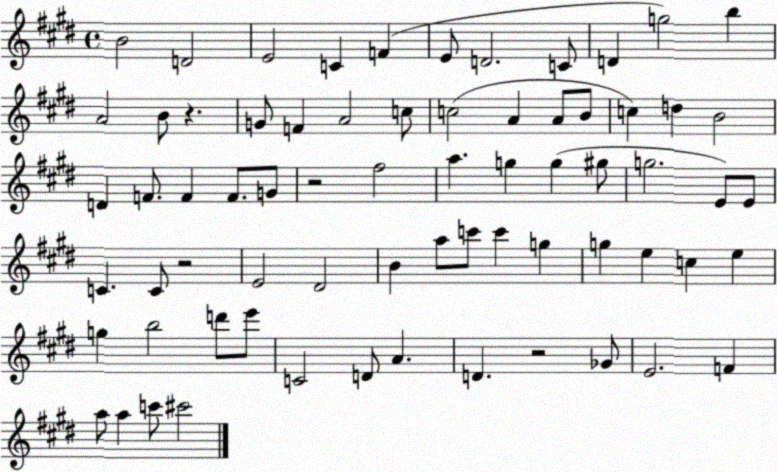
X:1
T:
M:C
L:1/8
K:E
B4 =D4 | E4 =C2 (=F2 | E =D6 =C | =D2 =g4) b2 |
A4 B z3 | =G =F2 A4 =c | (=c4 A2 A B | =c2) =d2 B4 |
=D2 =F3/2 =F2 =F3/2 =G | z4 f4 | a3 =g2 (=g2 ^g | =g6 E) E |
=C3 =C z4 | E4 D4 | B2 a =c' =c'2 =g2 | =g2 e2 =c2 e2 |
=g2 b4 =d' e' | =C4 =D A3 | =D3 z4 _G | E6 =F2 |
a a2 =c' ^c'4 |]